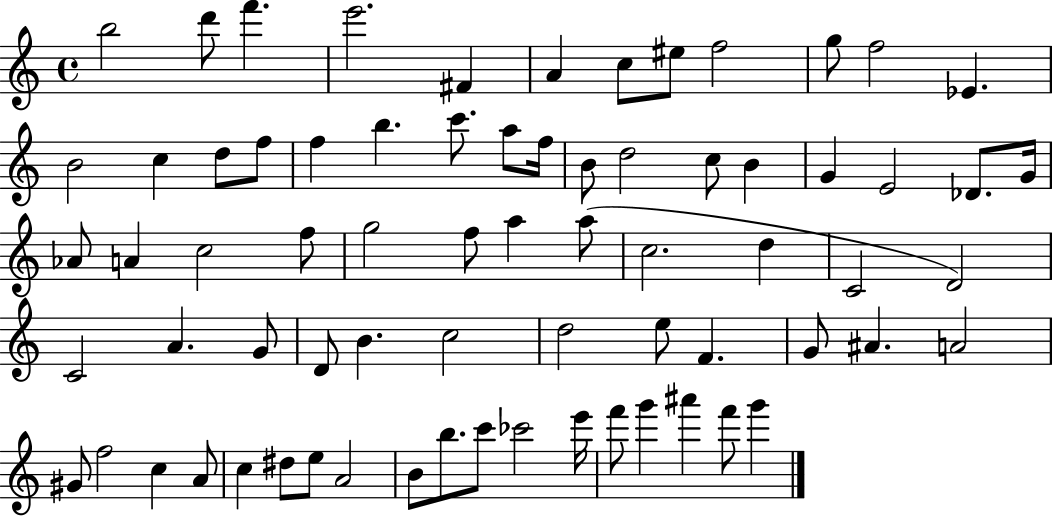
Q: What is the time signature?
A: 4/4